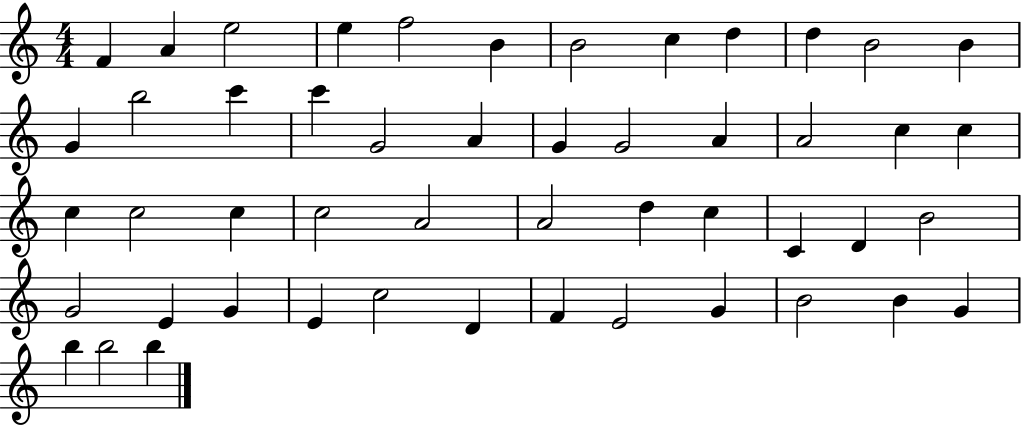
X:1
T:
M:4/4
L:1/8
K:C
F2 A2 e4 | e2 f4 B2 | B4 c2 d2 | d2 B4 B2 |
G2 b4 c'2 | c'2 G4 A2 | G2 G4 A2 | A4 c2 c2 |
c2 c4 c2 | c4 A4 | A4 d2 c2 | C2 D2 B4 |
G4 E2 G2 | E2 c4 D2 | F2 E4 G2 | B4 B2 G2 |
b2 b4 b2 |]